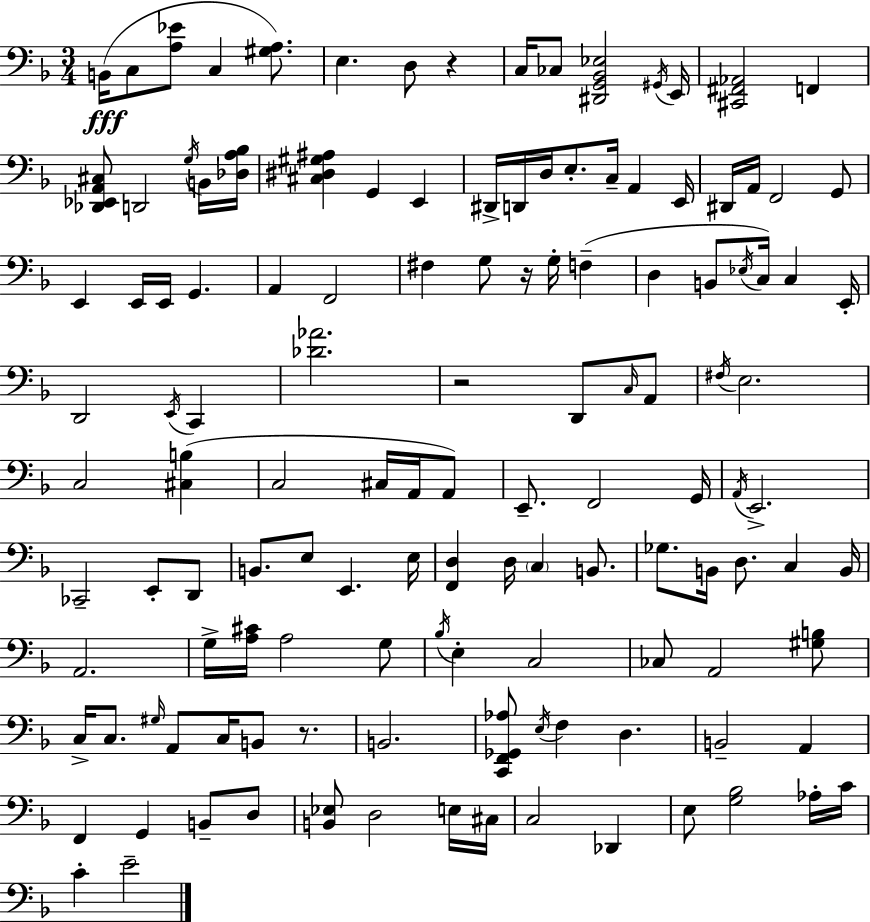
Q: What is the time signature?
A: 3/4